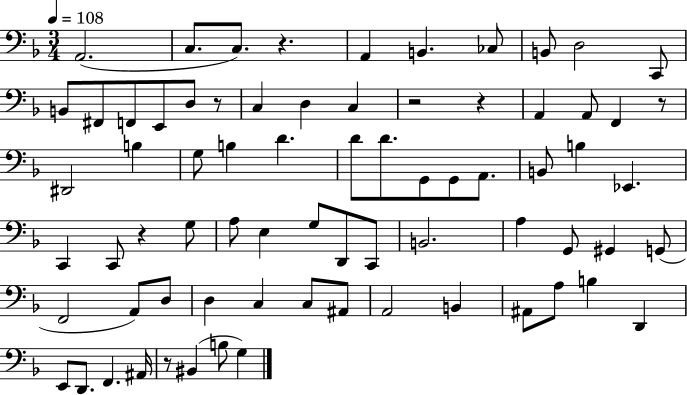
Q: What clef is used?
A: bass